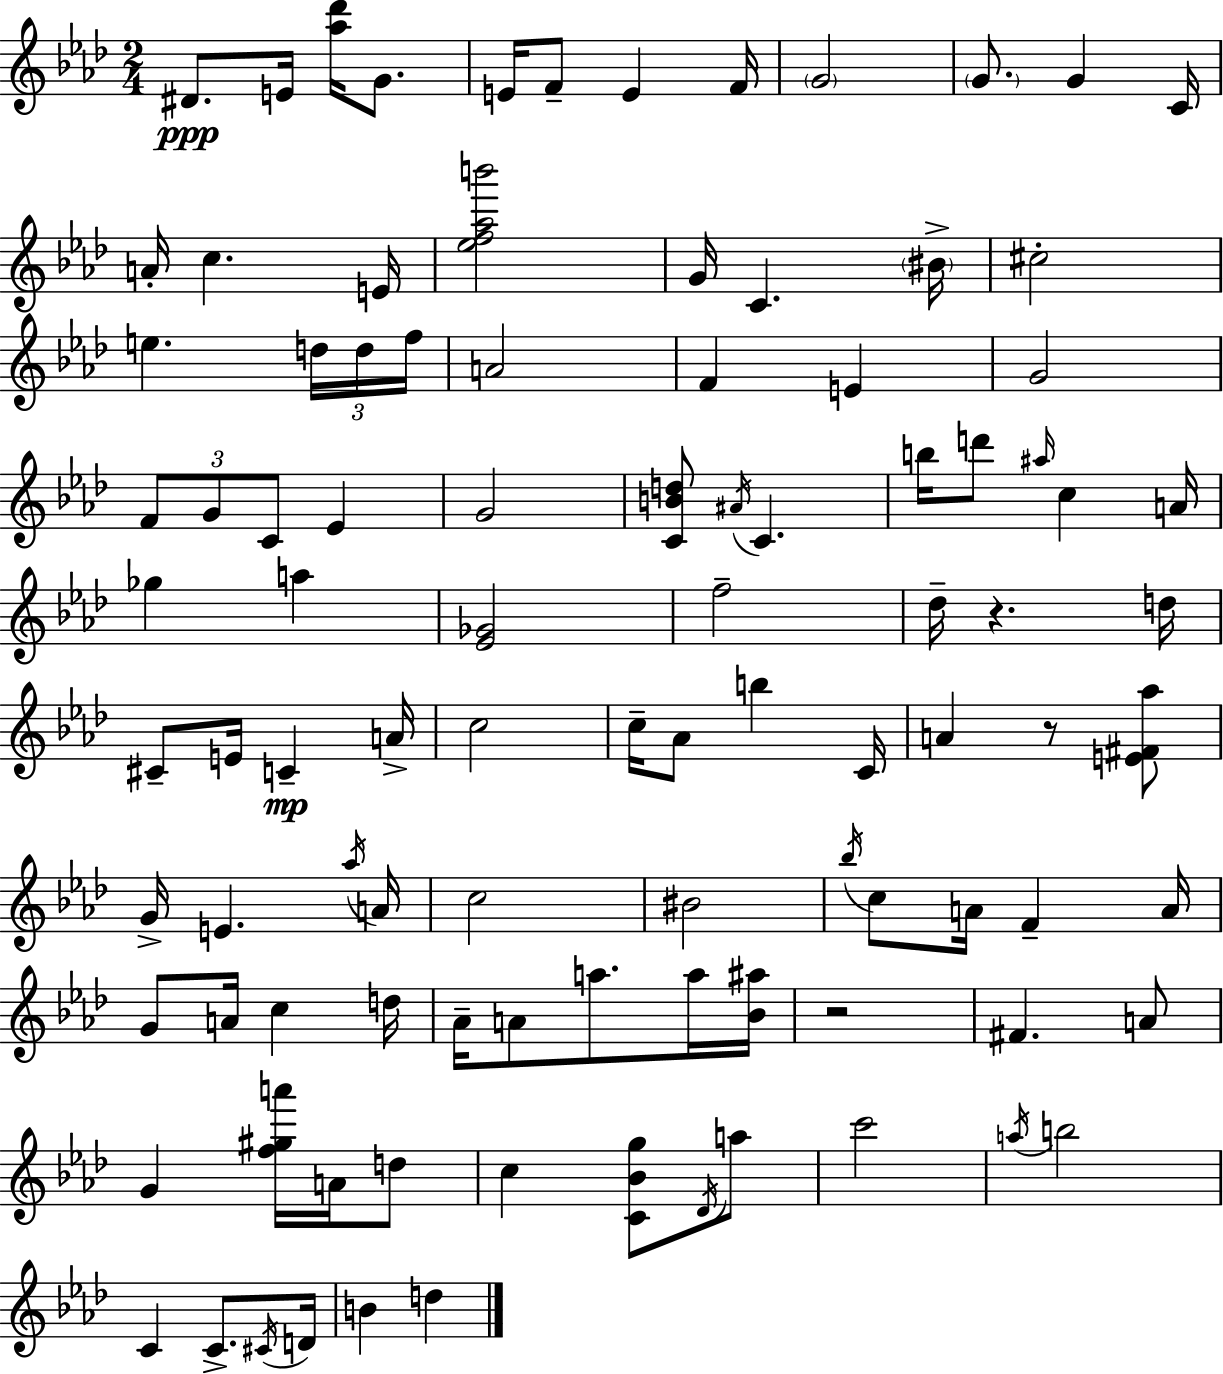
{
  \clef treble
  \numericTimeSignature
  \time 2/4
  \key aes \major
  dis'8.\ppp e'16 <aes'' des'''>16 g'8. | e'16 f'8-- e'4 f'16 | \parenthesize g'2 | \parenthesize g'8. g'4 c'16 | \break a'16-. c''4. e'16 | <ees'' f'' aes'' b'''>2 | g'16 c'4. \parenthesize bis'16-> | cis''2-. | \break e''4. \tuplet 3/2 { d''16 d''16 f''16 } | a'2 | f'4 e'4 | g'2 | \break \tuplet 3/2 { f'8 g'8 c'8 } ees'4 | g'2 | <c' b' d''>8 \acciaccatura { ais'16 } c'4. | b''16 d'''8 \grace { ais''16 } c''4 a'16 | \break ges''4 a''4 | <ees' ges'>2 | f''2-- | des''16-- r4. d''16 | \break cis'8-- e'16 c'4--\mp a'16-> | c''2 | c''16-- aes'8 b''4 c'16 | a'4 r8 <e' fis' aes''>8 | \break g'16-> e'4. \acciaccatura { aes''16 } a'16 | c''2 | bis'2 | \acciaccatura { bes''16 } c''8 a'16 f'4-- a'16 | \break g'8 a'16 c''4 d''16 | aes'16-- a'8 a''8. a''16 <bes' ais''>16 | r2 | fis'4. a'8 | \break g'4 <f'' gis'' a'''>16 a'16 d''8 | c''4 <c' bes' g''>8 \acciaccatura { des'16 } a''8 | c'''2 | \acciaccatura { a''16 } b''2 | \break c'4 c'8.-> \acciaccatura { cis'16 } d'16 | b'4 d''4 | \bar "|."
}